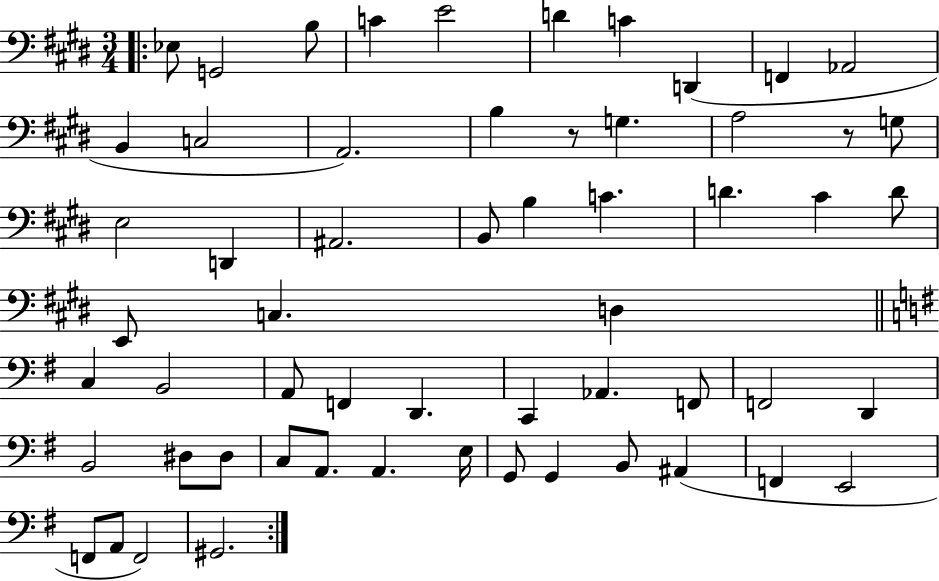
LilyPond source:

{
  \clef bass
  \numericTimeSignature
  \time 3/4
  \key e \major
  \repeat volta 2 { \bar ".|:" ees8 g,2 b8 | c'4 e'2 | d'4 c'4 d,4( | f,4 aes,2 | \break b,4 c2 | a,2.) | b4 r8 g4. | a2 r8 g8 | \break e2 d,4 | ais,2. | b,8 b4 c'4. | d'4. cis'4 d'8 | \break e,8 c4. d4 | \bar "||" \break \key e \minor c4 b,2 | a,8 f,4 d,4. | c,4 aes,4. f,8 | f,2 d,4 | \break b,2 dis8 dis8 | c8 a,8. a,4. e16 | g,8 g,4 b,8 ais,4( | f,4 e,2 | \break f,8 a,8 f,2) | gis,2. | }
}